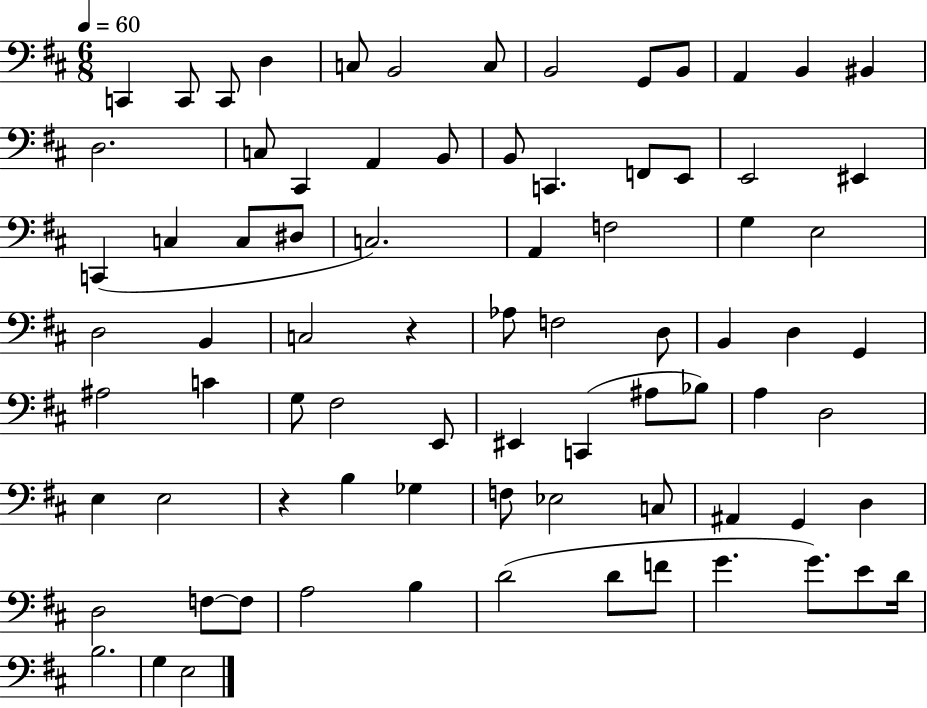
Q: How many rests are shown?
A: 2